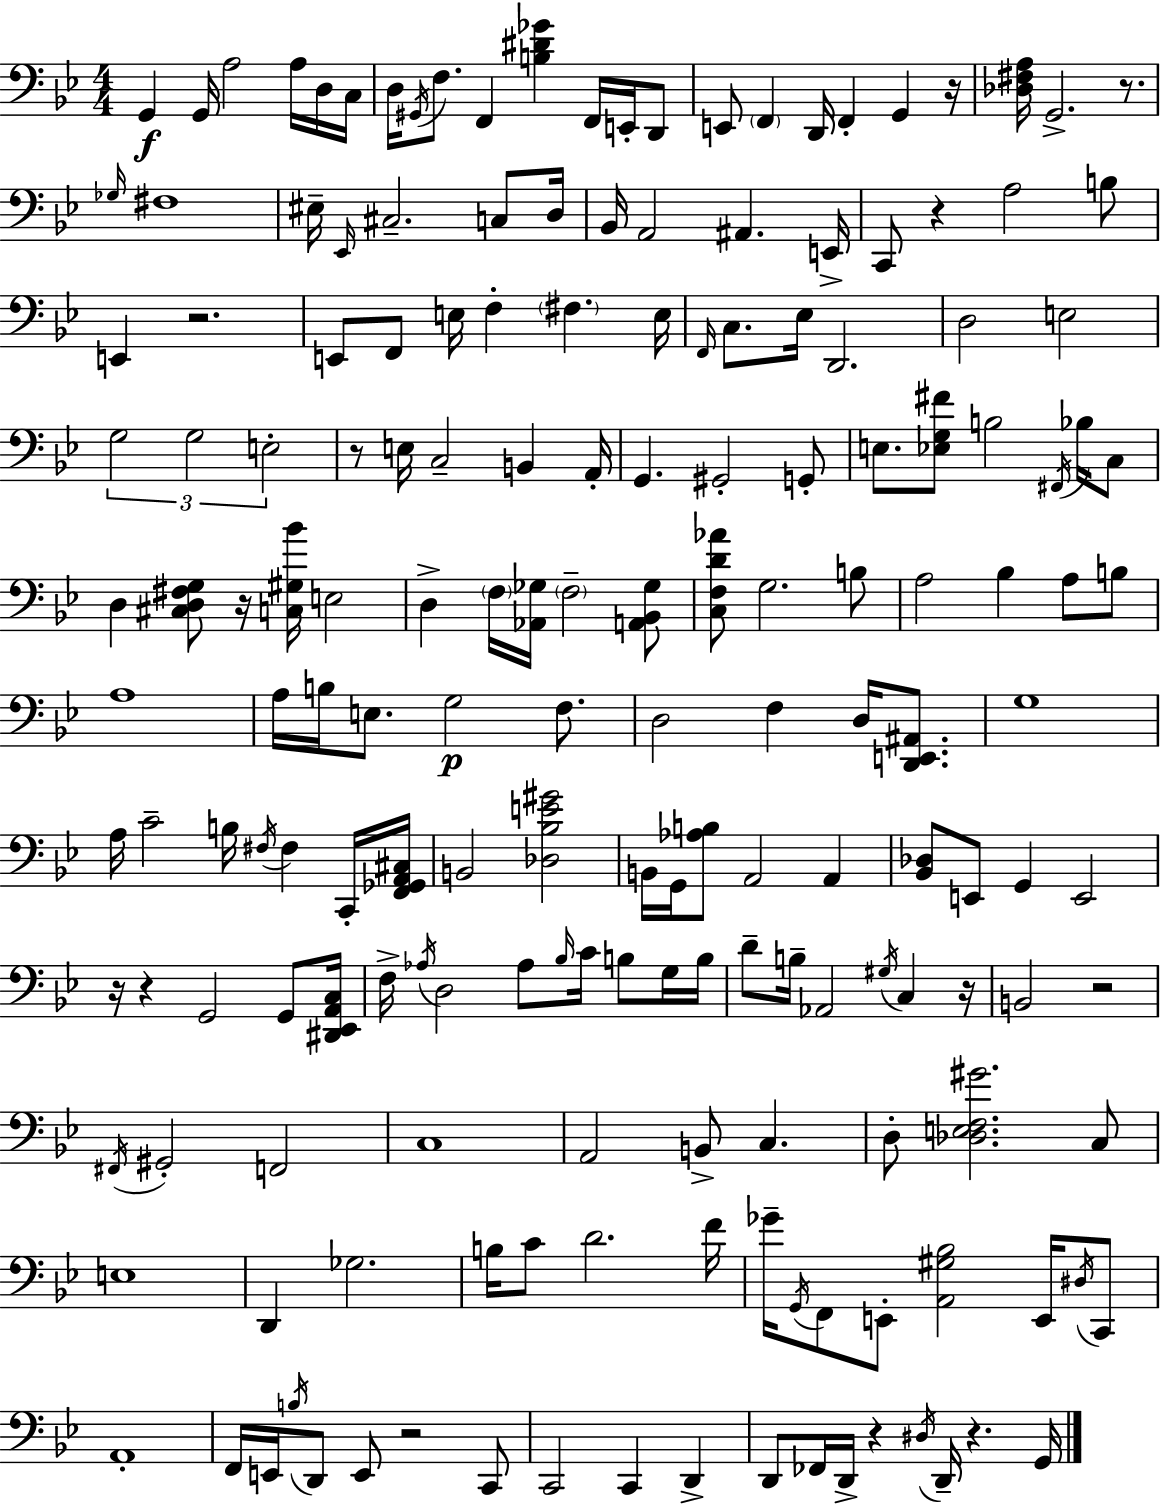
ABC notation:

X:1
T:
M:4/4
L:1/8
K:Gm clef=bass
!f!G,,2 G,,/2 A,4 A,/2 D,/2 C,/2 | D,/2 {/^G,,/2} F,3/2 F,,2 [=B,^D_G]2 F,,/2 .=E,,/2 =D,, | =E,, F,,2 D,,/2 .F,,2 G,,2 z/2 | [_D,^F,A,]/2 !accent!G,,6 z3/2 |
{_G,/2} ^F,8 | !tenuto!^E,/2 {_E,,/2} !tenuto!^C,6 =C, D,/2 | B,,/2 A,,4 ^A,,3 !accent!=E,,/2 | C,, z2 A,4 =B, |
=E,,2 z6 | =E,, F,, =E,/2 .F,2 ^F,3 =E,/2 | {F,,/2} C,3/2 E,/2 D,,6 | D,4 =E,4 |
(3G,4 G,4 .=E,4 | z =E,/2 !tenuto!C,4 =B,,2 .A,,/2 | G,,3 .^G,,4 .=G,, | =E,3/2 [_E,G,^F] =B,4 {/^F,,/2} _B,/2 C, |
D,2 [^C,D,^F,G,] z/2 [=C,^G,B]/2 =E,4 | !accent!D,2 F,/2 [_A,,_G,]/2 !tenuto!F,4 [=A,,B,,_G,] | [C,F,D_A] G,6 =B, | A,4 B,2 A, =B, |
A,8 | A,/2 =B,/2 =E,3/2 !p!G,4 F,3/2 | D,4 F,2 D,/2 [D,,=E,,^A,,]3/2 | G,8 |
A,/2 !tenuto!C4 =B,/2 {/^F,/2} ^F,2 .C,,/2 [=F,,_G,,A,,^C,]/2 | =B,,4 [_D,_B,=E^G]4 | =B,,/2 G,,/2 [_A,=B,] =A,,4 =A,,2 | [B,,_D,] =E,, G,,2 =E,,4 |
z/2 z2 G,,4 G,, [^D,,E,,A,,C,]/2 | !accent!F,/2 {/_A,/2} D,4 _A, {B,/2} C/2 =B, G,/2 =B,/2 | !tenuto!D !tenuto!=B,/2 _A,,4 {/^G,/2} C,2 z/2 | =B,,4 z4 |
{/^F,,/2} .^G,,4 =F,,4 | C,8 | A,,4 !accent!=B,, C,3 | .D, [_D,=E,F,^G]6 C, |
=E,8 | D,,2 _G,6 | =B,/2 C D6 F/2 | !tenuto!_G/2 {/=G,,/2} F,, .=E,, [A,,^G,B,]4 =E,,/2 {/^D,/2} C,, |
.A,,8 | F,,/2 =E,,/2 {/=B,/2} D,, =E,, z4 C,, | C,,4 C,,2 !accent!D,,2 | D,, _F,,/2 !accent!D,,/2 z2 {/^D,/2} !tenuto!=D,,/2 z3 G,,/2 |]